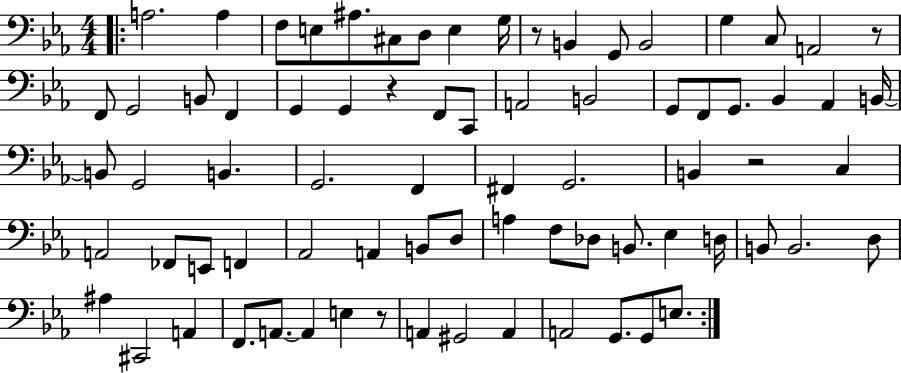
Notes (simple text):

A3/h. A3/q F3/e E3/e A#3/e. C#3/e D3/e E3/q G3/s R/e B2/q G2/e B2/h G3/q C3/e A2/h R/e F2/e G2/h B2/e F2/q G2/q G2/q R/q F2/e C2/e A2/h B2/h G2/e F2/e G2/e. Bb2/q Ab2/q B2/s B2/e G2/h B2/q. G2/h. F2/q F#2/q G2/h. B2/q R/h C3/q A2/h Fb2/e E2/e F2/q Ab2/h A2/q B2/e D3/e A3/q F3/e Db3/e B2/e. Eb3/q D3/s B2/e B2/h. D3/e A#3/q C#2/h A2/q F2/e. A2/e. A2/q E3/q R/e A2/q G#2/h A2/q A2/h G2/e. G2/e E3/e.